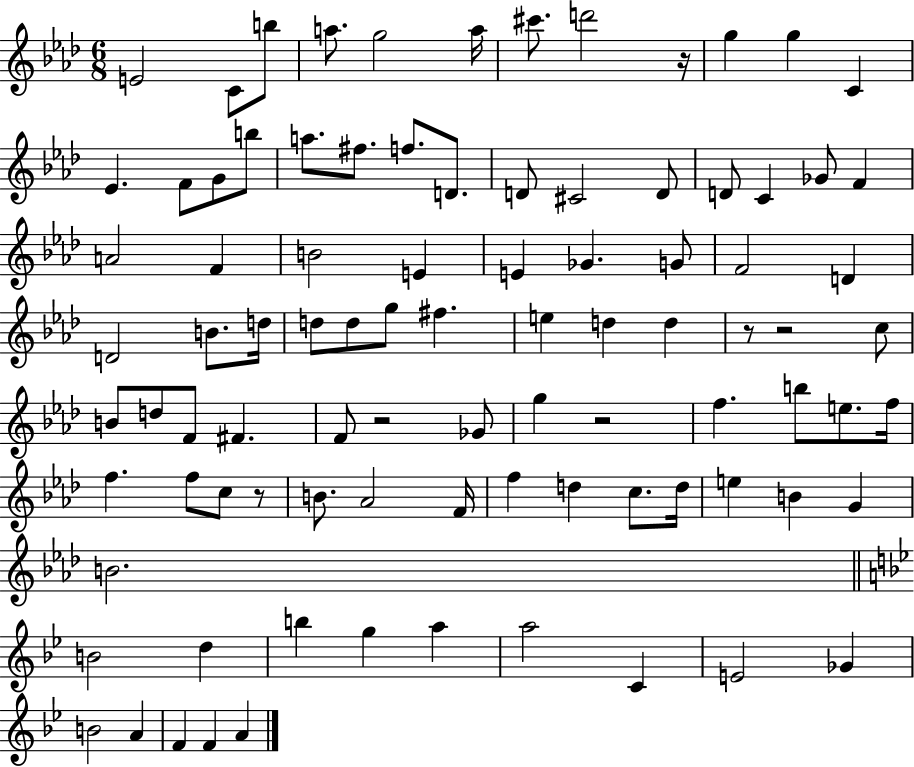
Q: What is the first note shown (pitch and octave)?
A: E4